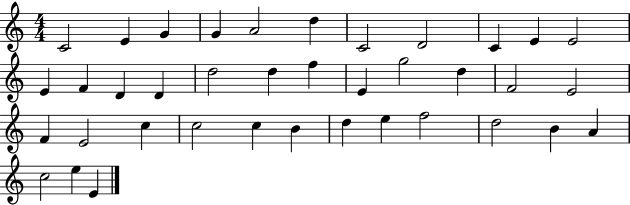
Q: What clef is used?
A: treble